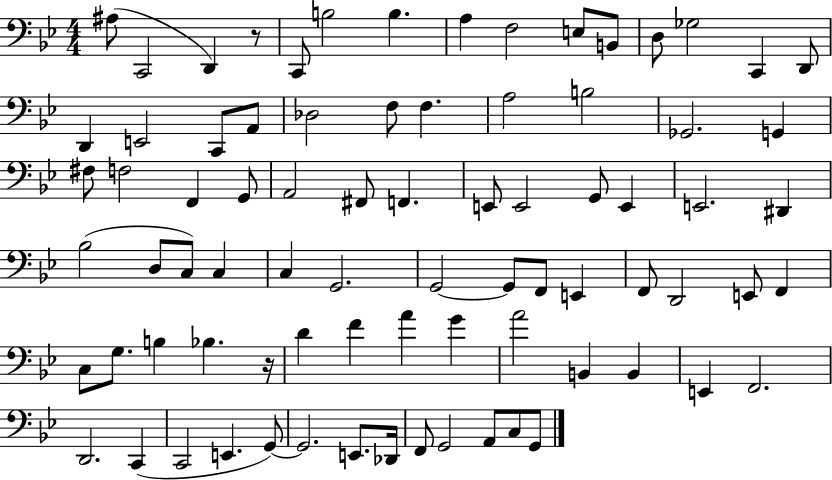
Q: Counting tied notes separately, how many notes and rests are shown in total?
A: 80